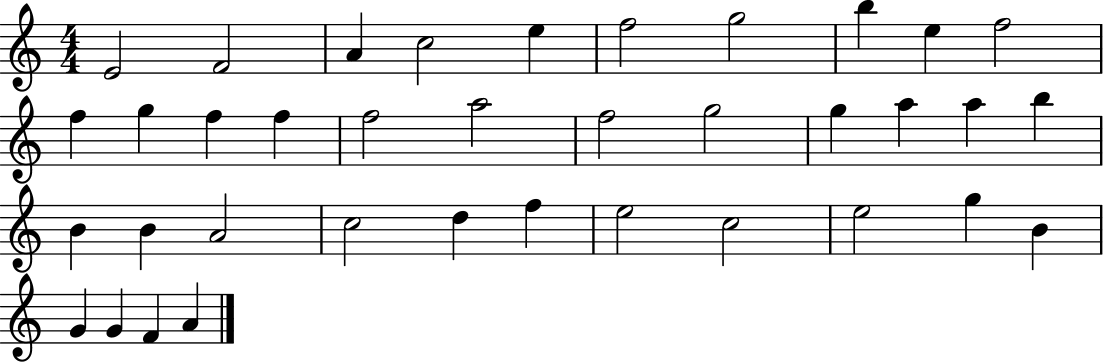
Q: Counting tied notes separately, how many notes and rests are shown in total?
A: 37